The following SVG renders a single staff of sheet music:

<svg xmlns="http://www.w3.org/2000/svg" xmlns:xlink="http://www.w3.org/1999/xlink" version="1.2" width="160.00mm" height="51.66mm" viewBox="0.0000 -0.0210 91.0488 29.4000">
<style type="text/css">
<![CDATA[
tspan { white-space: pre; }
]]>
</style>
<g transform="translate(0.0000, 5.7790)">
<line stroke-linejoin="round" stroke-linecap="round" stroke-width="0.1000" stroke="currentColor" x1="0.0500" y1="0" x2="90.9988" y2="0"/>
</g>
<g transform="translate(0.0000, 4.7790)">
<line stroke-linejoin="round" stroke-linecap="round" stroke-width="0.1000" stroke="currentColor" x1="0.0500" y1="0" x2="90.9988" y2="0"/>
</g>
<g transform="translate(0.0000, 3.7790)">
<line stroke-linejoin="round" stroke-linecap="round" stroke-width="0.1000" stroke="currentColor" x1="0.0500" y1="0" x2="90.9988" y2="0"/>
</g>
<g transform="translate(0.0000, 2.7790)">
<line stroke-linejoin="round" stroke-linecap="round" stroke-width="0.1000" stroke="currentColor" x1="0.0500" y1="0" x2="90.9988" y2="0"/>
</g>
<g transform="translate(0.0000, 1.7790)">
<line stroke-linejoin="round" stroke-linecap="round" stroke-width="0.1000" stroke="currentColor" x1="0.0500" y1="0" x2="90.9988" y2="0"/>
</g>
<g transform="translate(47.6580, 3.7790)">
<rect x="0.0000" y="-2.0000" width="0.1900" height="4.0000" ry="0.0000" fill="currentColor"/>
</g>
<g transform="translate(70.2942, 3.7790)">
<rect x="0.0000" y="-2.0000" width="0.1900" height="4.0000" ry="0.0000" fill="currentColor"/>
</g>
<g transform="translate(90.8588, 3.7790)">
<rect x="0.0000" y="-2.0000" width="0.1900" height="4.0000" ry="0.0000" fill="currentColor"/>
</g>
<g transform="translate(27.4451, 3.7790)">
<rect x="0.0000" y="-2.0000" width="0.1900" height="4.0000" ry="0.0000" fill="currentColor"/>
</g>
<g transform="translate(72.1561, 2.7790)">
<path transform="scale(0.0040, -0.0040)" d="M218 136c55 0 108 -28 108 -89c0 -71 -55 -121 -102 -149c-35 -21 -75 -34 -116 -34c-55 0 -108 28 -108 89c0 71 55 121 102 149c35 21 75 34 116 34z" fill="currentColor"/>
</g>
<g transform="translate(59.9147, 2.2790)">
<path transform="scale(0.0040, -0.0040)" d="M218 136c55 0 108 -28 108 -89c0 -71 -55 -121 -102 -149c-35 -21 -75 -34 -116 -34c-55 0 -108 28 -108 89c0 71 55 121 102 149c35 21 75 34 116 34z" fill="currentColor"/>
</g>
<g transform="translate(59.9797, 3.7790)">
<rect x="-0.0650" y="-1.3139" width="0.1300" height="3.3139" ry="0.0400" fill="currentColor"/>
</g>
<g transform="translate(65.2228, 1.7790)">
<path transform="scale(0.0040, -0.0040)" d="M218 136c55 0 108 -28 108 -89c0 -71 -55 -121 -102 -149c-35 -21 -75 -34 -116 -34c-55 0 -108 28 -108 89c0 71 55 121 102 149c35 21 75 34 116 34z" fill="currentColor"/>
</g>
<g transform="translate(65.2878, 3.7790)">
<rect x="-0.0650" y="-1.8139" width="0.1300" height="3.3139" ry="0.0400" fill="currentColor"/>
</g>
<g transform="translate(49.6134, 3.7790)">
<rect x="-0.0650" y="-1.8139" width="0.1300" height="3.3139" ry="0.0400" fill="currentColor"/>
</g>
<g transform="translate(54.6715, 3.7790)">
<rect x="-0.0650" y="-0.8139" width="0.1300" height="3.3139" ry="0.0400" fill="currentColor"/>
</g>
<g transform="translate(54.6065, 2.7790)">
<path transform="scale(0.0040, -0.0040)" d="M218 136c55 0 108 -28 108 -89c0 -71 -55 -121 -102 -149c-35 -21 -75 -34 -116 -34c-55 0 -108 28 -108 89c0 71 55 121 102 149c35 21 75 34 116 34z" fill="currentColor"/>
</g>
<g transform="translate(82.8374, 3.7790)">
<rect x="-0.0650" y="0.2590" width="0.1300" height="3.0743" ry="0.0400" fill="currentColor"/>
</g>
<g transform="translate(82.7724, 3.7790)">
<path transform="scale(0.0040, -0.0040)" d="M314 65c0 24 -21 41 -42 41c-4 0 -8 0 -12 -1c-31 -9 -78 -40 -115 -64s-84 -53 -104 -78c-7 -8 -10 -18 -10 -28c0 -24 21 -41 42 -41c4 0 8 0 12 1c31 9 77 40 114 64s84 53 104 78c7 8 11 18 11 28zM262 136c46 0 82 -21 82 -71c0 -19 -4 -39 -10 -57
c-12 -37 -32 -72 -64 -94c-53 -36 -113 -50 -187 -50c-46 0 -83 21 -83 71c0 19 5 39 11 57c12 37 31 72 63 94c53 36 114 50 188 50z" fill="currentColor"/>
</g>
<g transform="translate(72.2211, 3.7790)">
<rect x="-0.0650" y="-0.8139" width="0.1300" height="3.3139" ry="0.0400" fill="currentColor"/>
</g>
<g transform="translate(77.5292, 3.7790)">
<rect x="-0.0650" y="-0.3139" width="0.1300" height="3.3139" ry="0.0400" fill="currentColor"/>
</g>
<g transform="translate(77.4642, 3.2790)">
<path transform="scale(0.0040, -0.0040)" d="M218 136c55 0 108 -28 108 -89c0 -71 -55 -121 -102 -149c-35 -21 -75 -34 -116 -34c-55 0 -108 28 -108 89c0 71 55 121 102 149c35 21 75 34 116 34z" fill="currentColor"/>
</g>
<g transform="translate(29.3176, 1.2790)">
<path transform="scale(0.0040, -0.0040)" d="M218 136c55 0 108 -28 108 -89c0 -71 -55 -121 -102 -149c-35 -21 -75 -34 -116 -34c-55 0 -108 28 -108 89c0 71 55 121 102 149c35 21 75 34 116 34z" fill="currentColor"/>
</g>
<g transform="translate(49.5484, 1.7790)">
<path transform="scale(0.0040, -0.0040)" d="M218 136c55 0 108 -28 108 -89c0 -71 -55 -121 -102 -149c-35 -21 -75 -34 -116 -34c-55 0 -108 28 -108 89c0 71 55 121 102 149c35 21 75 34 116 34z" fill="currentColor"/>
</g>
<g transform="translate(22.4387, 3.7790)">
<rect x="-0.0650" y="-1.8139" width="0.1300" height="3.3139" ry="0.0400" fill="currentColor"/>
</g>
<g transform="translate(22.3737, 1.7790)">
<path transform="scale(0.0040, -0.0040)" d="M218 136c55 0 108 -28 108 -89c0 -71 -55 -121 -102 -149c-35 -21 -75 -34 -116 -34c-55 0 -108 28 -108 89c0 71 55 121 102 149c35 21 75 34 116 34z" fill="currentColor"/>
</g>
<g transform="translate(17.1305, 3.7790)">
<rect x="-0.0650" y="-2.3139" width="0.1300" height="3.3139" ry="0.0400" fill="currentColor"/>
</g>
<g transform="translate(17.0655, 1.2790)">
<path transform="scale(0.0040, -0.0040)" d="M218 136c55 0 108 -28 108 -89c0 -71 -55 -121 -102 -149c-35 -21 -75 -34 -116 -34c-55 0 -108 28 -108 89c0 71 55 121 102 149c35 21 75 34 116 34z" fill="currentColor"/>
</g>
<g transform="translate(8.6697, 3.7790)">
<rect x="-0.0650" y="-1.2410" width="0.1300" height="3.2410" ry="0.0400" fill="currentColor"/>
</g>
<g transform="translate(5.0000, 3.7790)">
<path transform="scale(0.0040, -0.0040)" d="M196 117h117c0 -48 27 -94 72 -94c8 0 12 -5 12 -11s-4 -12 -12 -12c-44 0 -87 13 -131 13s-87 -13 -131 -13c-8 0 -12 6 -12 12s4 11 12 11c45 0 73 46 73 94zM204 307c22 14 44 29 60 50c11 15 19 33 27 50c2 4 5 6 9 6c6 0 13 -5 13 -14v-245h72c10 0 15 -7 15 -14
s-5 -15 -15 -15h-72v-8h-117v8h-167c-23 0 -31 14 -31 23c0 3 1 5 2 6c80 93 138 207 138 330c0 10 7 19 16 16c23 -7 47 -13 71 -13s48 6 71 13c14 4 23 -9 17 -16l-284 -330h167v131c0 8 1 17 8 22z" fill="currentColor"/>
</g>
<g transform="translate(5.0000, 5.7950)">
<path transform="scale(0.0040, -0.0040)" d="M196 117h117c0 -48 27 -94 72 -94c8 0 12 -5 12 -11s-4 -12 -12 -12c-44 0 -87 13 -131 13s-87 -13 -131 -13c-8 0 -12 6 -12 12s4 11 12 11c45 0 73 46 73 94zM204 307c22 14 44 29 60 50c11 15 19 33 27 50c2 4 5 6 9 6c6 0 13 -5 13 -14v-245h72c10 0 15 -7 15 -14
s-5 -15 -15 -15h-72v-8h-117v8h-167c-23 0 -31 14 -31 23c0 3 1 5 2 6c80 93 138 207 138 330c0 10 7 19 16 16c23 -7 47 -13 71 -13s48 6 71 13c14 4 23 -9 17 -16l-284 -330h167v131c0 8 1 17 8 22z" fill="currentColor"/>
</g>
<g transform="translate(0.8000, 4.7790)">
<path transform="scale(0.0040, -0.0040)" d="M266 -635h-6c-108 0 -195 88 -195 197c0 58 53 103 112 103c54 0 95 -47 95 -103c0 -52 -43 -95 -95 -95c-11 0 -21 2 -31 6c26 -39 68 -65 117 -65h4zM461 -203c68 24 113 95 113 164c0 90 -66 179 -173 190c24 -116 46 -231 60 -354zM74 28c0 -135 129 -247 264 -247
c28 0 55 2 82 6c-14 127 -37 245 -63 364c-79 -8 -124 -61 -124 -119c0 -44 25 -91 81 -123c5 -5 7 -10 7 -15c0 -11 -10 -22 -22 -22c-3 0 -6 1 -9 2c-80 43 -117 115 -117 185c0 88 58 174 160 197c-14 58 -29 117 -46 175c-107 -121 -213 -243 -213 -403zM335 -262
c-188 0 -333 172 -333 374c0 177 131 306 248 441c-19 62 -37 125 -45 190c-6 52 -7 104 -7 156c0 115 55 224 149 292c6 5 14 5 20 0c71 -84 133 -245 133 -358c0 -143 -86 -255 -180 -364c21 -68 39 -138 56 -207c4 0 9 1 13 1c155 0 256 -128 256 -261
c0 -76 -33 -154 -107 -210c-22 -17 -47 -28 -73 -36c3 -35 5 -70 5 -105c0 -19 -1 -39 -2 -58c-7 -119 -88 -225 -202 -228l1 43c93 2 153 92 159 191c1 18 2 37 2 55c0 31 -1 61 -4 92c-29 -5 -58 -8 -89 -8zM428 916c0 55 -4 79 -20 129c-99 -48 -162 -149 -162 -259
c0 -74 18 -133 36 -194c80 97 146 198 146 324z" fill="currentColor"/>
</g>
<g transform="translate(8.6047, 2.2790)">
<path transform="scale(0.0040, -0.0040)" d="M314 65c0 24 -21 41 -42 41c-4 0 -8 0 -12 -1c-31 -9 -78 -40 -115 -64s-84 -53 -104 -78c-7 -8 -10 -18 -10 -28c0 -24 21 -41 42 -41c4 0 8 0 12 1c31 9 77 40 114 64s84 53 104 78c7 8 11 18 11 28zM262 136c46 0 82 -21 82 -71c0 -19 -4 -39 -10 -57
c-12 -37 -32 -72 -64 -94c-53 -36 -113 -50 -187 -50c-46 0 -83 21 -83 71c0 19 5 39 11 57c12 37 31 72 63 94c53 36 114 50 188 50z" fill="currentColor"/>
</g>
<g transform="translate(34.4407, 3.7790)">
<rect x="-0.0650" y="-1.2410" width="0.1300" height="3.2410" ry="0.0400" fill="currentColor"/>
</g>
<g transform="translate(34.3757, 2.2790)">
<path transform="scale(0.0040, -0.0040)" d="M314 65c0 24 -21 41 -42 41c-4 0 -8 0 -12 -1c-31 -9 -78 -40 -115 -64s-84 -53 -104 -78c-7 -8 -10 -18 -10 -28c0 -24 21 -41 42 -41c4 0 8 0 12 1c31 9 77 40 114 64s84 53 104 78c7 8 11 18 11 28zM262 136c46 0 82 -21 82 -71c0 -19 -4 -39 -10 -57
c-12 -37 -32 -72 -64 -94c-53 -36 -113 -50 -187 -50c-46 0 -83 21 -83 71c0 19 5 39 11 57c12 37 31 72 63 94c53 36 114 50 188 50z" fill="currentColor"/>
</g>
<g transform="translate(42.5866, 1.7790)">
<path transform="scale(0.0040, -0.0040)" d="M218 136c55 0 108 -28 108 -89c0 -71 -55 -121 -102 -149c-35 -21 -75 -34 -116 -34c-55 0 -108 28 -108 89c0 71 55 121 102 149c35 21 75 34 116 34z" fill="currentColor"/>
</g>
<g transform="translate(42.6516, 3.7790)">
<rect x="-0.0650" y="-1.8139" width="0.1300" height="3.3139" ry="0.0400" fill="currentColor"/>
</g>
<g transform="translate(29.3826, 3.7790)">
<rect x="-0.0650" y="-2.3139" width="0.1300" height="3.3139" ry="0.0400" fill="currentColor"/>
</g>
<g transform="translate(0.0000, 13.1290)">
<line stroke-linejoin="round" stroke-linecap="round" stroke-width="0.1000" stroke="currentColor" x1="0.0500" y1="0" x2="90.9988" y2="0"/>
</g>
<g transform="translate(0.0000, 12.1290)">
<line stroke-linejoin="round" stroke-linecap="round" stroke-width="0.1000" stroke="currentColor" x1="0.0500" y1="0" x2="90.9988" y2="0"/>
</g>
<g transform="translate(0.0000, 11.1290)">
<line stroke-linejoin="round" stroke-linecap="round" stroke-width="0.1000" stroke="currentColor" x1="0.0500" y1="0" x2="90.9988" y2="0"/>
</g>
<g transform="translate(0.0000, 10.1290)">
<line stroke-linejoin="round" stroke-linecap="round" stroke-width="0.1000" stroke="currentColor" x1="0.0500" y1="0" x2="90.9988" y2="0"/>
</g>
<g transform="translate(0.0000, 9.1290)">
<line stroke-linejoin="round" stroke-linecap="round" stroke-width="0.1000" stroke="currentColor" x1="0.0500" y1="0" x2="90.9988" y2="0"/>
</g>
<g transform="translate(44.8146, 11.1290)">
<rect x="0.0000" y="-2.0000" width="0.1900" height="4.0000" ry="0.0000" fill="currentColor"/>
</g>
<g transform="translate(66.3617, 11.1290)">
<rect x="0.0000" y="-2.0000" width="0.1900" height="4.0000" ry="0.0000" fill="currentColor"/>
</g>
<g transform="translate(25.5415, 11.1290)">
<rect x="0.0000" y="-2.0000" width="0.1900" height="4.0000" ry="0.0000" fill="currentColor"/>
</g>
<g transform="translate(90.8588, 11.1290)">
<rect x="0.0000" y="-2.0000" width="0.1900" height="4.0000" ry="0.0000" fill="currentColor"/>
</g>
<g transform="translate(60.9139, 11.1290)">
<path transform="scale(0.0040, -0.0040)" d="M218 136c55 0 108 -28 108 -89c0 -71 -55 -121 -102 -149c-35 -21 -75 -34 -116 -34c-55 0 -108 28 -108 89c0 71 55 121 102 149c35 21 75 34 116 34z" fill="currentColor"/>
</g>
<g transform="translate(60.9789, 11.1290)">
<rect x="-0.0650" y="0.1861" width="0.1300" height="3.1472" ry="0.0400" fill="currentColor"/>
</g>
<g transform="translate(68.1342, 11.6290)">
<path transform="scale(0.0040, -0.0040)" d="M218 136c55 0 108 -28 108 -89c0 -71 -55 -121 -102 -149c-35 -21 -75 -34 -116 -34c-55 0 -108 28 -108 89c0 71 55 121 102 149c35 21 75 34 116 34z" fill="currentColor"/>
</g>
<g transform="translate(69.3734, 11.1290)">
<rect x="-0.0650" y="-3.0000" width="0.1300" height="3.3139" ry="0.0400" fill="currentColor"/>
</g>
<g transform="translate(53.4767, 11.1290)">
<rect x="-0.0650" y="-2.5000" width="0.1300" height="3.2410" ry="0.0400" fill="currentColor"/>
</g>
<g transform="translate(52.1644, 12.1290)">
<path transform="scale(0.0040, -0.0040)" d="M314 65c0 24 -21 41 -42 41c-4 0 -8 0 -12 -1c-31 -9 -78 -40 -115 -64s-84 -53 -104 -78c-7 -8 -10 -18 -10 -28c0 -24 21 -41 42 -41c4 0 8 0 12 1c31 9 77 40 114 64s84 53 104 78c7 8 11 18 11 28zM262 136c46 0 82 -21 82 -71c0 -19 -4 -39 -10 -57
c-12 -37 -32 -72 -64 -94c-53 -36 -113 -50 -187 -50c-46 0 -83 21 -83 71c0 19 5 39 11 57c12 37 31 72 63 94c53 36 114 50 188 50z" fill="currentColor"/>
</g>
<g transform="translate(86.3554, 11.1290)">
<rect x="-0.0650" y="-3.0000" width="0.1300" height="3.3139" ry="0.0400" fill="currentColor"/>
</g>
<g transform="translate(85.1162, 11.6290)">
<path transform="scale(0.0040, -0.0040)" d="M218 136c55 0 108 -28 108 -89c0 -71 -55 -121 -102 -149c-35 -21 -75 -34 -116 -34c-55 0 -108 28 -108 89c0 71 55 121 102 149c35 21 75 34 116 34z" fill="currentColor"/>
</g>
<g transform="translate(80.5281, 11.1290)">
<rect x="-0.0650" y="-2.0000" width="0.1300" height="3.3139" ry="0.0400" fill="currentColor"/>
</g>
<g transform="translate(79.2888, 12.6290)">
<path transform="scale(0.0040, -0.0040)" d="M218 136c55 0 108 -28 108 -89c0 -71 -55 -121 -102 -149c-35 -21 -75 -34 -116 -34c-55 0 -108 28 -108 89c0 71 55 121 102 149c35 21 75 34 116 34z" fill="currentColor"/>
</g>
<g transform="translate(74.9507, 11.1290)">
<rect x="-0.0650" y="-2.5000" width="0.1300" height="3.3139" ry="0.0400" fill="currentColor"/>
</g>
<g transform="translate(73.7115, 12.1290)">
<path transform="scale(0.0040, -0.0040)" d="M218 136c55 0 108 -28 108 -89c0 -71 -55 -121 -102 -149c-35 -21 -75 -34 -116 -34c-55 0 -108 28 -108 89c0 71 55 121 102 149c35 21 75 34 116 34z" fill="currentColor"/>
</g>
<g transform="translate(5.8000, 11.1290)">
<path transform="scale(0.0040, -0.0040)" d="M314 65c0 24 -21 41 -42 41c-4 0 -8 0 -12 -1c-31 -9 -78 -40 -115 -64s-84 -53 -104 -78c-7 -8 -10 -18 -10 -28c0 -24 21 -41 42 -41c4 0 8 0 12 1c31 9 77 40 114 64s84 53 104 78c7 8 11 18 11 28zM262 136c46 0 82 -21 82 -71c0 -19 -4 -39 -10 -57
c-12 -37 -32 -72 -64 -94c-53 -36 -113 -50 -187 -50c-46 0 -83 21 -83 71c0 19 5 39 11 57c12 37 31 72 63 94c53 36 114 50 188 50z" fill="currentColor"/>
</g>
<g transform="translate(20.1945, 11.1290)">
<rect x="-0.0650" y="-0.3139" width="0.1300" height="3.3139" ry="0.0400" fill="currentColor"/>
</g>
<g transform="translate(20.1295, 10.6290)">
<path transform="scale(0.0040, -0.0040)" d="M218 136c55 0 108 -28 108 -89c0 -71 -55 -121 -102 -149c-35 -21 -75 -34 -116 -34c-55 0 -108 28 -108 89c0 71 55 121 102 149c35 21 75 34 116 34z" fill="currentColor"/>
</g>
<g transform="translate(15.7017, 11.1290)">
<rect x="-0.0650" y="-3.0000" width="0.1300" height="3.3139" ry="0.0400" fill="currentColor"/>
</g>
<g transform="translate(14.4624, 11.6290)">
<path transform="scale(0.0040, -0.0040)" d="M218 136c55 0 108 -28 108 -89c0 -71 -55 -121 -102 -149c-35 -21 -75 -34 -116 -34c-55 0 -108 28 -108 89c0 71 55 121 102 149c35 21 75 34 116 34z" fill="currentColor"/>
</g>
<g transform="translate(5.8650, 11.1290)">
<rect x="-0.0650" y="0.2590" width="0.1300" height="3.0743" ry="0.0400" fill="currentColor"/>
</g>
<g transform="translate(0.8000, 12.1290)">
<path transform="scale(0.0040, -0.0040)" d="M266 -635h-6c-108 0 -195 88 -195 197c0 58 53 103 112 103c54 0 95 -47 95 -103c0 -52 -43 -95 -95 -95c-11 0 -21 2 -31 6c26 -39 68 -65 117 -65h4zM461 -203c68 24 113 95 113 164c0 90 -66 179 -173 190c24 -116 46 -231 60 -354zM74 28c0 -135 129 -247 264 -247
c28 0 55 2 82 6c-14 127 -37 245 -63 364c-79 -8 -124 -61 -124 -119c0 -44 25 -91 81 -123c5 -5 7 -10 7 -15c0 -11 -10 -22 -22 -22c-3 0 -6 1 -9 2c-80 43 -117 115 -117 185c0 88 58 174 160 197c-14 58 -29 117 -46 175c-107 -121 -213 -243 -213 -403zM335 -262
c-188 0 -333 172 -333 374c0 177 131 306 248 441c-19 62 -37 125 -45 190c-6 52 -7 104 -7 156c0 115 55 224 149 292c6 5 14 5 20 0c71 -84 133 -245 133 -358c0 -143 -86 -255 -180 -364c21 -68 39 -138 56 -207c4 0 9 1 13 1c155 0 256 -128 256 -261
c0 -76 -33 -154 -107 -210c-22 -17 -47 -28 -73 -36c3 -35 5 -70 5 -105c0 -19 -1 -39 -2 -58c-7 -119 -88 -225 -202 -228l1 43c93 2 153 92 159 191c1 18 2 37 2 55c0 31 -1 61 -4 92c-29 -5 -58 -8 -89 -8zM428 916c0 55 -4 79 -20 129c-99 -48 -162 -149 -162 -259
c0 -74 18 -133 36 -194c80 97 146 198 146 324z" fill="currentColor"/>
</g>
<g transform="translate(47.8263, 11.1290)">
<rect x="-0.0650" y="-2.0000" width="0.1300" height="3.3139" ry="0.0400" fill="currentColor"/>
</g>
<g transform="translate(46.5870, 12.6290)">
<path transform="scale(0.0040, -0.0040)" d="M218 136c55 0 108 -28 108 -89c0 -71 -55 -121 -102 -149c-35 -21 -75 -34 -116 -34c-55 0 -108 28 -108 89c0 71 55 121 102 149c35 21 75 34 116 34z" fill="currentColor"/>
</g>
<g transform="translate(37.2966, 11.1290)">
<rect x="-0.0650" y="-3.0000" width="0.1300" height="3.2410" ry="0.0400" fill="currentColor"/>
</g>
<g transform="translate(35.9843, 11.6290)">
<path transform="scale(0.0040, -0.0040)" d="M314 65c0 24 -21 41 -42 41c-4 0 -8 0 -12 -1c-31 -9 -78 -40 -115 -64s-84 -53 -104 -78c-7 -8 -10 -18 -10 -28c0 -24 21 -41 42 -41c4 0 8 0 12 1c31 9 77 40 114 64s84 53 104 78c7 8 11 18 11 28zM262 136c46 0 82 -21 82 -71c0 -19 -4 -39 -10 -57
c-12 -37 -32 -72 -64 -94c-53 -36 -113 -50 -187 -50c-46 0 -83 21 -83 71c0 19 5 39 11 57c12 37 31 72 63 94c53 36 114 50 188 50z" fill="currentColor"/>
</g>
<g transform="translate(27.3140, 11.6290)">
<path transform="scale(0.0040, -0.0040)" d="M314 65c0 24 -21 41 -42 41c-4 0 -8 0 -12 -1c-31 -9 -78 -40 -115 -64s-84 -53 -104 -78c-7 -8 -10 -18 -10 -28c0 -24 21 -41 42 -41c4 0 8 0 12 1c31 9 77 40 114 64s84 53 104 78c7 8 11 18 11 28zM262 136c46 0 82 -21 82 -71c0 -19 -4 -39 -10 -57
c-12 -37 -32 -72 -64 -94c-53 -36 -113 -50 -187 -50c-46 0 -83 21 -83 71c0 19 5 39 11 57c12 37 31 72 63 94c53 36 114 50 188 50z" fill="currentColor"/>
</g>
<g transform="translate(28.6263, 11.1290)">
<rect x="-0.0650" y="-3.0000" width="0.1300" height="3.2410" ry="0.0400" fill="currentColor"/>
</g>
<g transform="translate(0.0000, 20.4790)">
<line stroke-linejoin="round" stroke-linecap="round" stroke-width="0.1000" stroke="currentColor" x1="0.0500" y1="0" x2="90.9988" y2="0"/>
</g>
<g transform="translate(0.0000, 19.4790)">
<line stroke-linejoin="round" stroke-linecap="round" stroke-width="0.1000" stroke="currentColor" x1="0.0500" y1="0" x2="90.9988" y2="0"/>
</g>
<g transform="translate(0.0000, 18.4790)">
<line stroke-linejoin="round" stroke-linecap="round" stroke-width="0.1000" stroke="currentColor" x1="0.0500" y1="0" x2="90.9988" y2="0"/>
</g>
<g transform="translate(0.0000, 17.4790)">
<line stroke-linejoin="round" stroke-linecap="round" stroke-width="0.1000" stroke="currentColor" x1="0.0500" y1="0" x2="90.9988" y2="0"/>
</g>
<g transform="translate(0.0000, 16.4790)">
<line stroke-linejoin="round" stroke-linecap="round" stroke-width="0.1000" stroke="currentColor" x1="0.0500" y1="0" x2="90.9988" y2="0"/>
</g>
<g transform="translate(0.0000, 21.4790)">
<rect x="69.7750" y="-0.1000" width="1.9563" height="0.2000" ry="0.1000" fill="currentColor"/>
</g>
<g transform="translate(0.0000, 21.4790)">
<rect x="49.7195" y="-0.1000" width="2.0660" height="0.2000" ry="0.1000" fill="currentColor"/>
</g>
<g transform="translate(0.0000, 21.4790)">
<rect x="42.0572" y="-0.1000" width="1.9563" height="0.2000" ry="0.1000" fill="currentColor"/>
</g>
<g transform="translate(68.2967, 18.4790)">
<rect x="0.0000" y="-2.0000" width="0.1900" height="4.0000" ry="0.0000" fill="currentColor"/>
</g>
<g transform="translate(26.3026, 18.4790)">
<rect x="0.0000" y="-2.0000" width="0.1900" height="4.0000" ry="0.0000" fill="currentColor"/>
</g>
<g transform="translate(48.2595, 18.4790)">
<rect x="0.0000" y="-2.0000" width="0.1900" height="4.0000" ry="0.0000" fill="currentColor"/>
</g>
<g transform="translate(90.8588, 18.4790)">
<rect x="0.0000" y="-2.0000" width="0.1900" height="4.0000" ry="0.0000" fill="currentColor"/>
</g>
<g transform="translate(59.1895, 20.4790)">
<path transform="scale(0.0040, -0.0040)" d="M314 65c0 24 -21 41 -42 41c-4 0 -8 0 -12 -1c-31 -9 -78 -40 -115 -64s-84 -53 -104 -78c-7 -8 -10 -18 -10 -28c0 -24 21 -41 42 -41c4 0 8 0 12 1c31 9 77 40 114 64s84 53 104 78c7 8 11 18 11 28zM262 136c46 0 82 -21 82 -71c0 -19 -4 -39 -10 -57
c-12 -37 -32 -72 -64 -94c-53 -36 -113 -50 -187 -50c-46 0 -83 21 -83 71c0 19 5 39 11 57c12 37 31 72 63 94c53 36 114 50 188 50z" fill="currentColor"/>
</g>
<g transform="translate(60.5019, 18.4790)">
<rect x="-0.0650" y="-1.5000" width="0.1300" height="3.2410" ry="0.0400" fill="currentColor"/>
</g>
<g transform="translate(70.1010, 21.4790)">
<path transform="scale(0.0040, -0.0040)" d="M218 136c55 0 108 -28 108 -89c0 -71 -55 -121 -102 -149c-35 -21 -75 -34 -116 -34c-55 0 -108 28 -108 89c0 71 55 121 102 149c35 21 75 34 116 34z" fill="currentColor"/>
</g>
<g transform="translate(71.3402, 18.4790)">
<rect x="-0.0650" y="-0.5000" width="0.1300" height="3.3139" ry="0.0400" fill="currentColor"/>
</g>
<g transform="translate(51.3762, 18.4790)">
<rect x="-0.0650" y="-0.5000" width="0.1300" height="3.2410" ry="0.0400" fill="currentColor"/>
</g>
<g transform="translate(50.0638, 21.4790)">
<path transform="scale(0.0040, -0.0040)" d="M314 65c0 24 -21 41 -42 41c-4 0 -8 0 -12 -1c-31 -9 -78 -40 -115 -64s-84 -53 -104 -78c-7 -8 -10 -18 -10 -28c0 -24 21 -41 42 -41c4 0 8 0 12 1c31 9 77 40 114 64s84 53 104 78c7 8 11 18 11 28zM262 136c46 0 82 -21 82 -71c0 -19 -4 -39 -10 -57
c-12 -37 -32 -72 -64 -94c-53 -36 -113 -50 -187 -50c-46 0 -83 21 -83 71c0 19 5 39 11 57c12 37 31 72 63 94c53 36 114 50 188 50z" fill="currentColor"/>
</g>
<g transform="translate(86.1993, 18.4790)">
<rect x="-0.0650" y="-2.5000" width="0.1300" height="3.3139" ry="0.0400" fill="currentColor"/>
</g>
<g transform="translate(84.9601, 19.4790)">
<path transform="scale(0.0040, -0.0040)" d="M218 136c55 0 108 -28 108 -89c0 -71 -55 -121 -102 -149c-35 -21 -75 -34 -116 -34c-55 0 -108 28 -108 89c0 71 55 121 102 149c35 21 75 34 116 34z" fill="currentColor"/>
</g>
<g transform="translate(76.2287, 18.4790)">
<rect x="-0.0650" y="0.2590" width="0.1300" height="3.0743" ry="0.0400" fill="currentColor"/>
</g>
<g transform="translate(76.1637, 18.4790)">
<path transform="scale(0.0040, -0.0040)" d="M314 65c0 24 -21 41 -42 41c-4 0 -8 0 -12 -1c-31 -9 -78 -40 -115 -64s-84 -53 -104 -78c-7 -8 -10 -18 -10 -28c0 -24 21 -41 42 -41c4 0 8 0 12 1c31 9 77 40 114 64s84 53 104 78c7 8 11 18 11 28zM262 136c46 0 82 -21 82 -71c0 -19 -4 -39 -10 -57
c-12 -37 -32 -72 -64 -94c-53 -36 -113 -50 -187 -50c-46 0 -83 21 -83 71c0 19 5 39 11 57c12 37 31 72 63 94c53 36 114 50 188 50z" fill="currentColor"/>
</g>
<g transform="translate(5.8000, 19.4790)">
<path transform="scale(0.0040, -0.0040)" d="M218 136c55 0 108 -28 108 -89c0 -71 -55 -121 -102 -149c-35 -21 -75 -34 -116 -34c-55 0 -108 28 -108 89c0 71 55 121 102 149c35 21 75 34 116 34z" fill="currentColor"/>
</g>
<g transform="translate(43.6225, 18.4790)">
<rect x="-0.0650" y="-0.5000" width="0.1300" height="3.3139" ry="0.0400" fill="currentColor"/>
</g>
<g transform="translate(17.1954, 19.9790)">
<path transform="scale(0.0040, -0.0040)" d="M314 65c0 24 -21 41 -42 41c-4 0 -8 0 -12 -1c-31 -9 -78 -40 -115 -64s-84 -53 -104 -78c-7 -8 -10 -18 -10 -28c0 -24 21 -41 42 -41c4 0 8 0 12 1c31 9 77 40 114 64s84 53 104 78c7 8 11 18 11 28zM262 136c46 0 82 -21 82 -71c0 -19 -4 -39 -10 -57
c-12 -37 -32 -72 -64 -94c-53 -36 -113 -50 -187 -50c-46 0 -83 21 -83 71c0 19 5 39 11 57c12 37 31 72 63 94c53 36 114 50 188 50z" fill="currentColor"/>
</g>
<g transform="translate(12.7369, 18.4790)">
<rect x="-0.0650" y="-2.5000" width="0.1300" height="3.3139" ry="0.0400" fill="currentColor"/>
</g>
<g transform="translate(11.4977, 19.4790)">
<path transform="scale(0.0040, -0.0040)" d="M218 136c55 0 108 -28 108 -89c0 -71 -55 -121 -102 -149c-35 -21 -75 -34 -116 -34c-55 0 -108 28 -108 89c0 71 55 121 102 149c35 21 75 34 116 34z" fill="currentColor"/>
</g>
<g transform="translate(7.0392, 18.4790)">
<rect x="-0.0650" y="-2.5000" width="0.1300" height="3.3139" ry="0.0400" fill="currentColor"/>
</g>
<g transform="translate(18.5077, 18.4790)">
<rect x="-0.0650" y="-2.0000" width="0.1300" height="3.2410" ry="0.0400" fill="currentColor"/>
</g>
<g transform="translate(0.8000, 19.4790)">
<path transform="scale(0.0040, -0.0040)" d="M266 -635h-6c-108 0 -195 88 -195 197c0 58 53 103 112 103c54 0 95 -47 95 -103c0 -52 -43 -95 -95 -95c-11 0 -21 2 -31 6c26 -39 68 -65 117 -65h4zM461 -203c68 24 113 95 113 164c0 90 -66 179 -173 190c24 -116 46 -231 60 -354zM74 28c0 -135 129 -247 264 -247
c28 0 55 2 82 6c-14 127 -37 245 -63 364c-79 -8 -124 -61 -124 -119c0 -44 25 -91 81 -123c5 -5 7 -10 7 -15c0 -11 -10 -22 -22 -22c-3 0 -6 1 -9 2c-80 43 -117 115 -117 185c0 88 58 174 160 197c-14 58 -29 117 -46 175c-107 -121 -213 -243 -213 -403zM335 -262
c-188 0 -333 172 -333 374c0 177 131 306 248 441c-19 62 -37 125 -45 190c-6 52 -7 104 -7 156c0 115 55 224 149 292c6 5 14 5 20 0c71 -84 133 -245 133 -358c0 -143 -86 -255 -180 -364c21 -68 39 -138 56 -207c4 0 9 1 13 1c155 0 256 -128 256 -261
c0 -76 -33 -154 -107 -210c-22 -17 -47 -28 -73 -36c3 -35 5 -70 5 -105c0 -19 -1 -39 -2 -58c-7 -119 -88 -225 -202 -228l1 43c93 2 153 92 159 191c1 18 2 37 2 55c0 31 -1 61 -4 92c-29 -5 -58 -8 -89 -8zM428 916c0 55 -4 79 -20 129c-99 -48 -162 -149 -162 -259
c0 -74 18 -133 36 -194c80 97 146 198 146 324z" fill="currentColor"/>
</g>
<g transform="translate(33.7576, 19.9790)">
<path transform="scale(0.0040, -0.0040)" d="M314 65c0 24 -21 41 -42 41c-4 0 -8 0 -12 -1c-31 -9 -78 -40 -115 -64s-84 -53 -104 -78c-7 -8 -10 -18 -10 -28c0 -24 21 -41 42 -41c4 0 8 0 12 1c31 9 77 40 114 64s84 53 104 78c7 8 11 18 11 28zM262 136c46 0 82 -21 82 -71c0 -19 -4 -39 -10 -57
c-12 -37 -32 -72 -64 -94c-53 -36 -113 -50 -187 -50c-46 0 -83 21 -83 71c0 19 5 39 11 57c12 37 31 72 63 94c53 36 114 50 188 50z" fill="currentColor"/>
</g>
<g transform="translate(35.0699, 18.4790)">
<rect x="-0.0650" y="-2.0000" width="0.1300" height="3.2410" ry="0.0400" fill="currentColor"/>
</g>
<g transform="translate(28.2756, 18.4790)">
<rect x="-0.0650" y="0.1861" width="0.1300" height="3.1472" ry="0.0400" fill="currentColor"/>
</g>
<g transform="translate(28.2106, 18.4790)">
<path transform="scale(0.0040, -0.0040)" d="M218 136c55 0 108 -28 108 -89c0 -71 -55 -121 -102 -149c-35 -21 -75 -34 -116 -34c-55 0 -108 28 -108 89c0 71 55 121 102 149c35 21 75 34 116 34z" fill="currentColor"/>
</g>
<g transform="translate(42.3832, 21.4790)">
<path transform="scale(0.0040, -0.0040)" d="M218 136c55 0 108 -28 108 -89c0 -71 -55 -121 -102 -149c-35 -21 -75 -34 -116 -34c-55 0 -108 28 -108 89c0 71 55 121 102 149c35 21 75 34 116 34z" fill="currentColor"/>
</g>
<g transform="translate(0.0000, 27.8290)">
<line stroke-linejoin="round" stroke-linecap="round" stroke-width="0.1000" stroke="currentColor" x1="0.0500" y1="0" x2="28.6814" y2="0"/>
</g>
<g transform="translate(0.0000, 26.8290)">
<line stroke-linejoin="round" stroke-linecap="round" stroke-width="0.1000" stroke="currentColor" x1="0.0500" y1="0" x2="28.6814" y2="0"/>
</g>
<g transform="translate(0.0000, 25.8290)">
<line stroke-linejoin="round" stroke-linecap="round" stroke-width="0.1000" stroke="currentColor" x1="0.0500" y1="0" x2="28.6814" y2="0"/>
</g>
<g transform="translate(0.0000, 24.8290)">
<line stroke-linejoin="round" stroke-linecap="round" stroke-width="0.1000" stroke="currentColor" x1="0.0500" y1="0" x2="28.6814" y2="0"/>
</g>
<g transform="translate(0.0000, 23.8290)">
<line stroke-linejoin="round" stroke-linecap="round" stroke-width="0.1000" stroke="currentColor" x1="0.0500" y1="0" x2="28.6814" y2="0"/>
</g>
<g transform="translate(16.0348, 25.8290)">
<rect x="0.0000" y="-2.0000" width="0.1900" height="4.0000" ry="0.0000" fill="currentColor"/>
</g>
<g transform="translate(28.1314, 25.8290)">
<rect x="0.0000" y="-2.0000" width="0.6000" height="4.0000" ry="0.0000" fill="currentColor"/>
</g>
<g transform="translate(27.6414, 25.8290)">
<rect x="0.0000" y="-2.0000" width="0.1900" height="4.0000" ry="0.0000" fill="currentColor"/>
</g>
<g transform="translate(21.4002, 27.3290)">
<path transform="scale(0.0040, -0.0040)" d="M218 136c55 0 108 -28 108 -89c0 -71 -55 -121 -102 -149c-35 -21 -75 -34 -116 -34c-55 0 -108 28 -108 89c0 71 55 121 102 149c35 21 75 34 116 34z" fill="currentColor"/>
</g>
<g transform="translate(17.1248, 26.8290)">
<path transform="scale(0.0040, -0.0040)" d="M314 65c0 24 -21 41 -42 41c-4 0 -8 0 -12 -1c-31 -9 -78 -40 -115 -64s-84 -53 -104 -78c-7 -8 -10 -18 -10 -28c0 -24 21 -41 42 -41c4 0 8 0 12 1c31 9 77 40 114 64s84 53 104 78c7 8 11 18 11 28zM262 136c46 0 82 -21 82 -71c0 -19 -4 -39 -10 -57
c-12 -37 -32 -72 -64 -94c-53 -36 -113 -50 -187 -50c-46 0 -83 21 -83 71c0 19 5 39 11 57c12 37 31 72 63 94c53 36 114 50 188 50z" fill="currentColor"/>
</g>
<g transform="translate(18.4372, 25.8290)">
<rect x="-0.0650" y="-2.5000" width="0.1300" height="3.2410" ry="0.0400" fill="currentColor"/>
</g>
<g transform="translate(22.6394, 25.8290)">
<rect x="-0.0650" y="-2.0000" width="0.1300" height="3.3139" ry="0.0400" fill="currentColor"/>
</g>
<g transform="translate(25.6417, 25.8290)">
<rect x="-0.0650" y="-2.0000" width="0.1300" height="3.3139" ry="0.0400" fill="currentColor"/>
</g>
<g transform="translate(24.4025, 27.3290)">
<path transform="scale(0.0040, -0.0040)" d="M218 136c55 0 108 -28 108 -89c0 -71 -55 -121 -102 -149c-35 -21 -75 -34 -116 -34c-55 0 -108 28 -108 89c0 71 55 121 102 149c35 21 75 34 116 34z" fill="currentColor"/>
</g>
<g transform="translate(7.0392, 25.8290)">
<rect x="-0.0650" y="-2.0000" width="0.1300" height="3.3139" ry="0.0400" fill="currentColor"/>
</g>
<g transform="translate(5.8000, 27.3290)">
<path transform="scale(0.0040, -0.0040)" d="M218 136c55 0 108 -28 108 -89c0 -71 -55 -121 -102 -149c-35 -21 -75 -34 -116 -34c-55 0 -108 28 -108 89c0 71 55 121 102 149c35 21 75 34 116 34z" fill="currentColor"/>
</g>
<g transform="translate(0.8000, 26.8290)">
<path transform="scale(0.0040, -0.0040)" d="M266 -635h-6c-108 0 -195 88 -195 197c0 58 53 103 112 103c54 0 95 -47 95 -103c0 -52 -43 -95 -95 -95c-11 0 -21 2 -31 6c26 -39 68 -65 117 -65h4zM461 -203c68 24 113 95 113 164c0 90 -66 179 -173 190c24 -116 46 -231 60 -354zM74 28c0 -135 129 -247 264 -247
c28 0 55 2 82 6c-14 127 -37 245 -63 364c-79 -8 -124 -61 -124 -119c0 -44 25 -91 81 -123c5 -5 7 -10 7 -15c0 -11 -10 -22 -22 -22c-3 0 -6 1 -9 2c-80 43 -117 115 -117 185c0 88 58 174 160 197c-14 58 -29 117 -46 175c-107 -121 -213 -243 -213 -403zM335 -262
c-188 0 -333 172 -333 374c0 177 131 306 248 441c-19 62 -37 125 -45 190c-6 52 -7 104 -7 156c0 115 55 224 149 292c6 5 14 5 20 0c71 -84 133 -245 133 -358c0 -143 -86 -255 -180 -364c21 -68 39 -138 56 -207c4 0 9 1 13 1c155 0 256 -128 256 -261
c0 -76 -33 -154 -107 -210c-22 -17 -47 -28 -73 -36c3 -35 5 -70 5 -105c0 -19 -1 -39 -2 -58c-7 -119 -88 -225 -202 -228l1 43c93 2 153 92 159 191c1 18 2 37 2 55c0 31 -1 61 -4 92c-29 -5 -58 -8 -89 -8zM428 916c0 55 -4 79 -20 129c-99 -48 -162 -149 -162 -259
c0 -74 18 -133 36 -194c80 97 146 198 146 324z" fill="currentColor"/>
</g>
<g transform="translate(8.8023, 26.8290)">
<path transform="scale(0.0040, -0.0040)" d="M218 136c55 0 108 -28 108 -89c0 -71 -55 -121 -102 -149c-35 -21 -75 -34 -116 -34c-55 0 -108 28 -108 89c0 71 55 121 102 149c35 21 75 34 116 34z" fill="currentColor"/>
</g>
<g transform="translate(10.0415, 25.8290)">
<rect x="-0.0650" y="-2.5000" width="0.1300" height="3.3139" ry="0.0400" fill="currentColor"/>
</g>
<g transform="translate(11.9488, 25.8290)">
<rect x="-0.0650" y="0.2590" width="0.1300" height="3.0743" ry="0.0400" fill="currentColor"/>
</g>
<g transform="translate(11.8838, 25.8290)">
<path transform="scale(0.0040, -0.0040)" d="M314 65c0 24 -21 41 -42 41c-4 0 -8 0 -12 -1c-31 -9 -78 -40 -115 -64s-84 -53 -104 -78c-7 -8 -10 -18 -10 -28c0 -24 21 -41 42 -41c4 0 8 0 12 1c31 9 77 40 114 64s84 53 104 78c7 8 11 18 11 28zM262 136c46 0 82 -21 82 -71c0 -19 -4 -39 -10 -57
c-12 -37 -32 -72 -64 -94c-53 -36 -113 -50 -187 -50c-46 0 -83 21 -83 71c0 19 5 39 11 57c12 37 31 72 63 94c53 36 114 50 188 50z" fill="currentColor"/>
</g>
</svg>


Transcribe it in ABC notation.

X:1
T:
M:4/4
L:1/8
K:C
e4 g2 f2 | g2 e4 f2 | f2 d2 e2 f2 | d2 c2 B4 |
B4 A2 c2 | A4 A4 | F2 G4 B2 | A2 G2 F2 A2 |
G2 G2 F4 | B2 F4 C2 | C4 E4 | C2 B4 G2 |
F2 G2 B4 | G4 F2 F2 |]